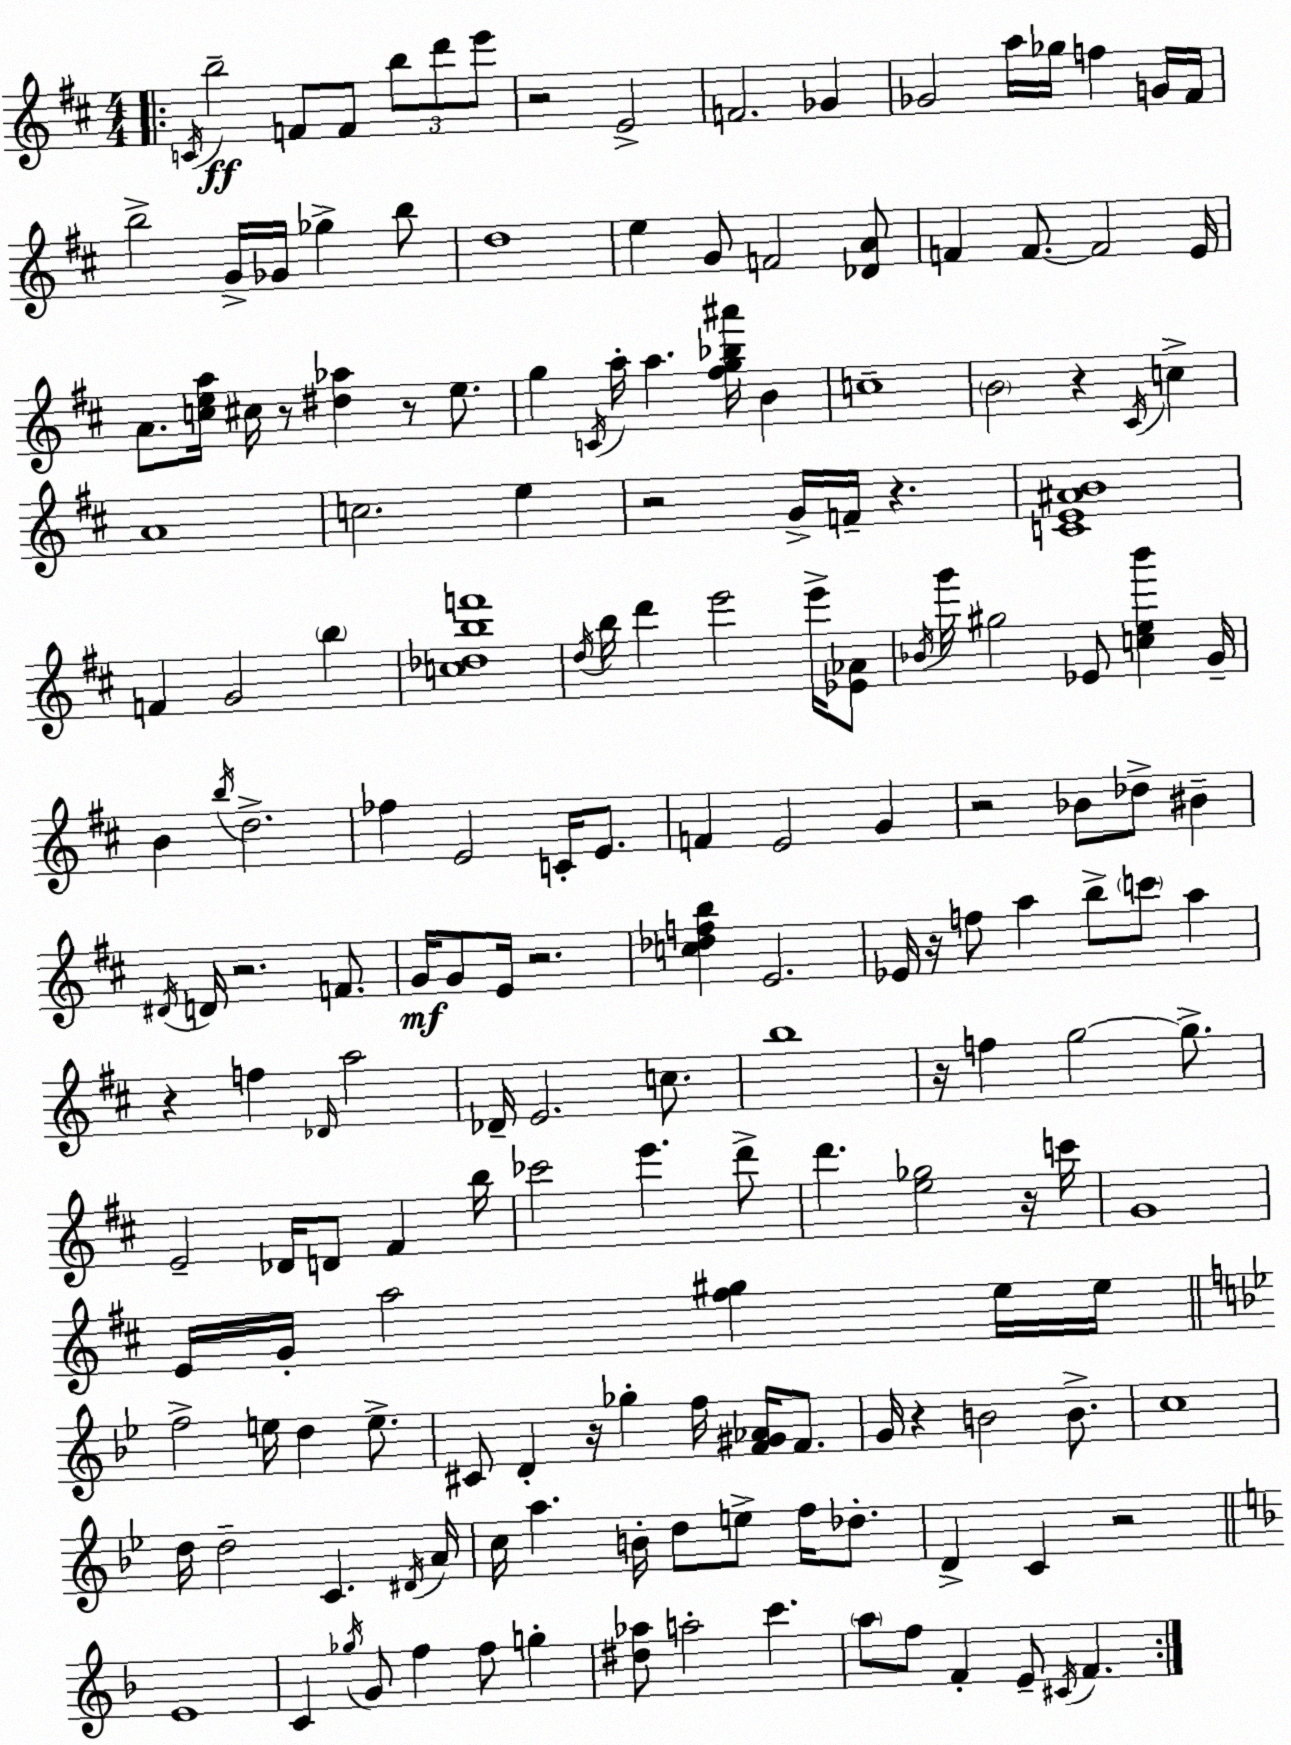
X:1
T:
M:4/4
L:1/8
K:D
|: {/=C/2} !ff!!tenuto!b4 =F =F (3b d' e' | z4 !accent!E4 | =F6 _G2 | _G4 a/2 _g/2 =f2 =G/2 ^F/2 |
!accent!b4 !accent!G/2 _G/2 !accent!_g2 b | d8 | e2 G =F4 [_DA] | =F2 =F3/2- =F4 E/2 |
A3/2 [=cea]/2 ^c/2 z [^d_a]2 z e3/2 | g2 {/=C/2} .a/2 a3 [fg_b^a']/2 =B2 | !tenuto!=c8 | B4 z2 {/C/2} !accent!=c2 |
A8 | =c6 e2 | z4 !accent!G/2 !tenuto!=F/2 z3 | [=CE^AB]8 |
=F2 G4 b2 | [=c_db=f']8 | {/d/2} b/2 d'2 e'4 !accent!e'/2 [_E_A] | {/_B/2} g'/2 ^g4 _E [=c=e=b']2 !tenuto!=G/2 |
B2 {/b/2} !accent!d6 | _f2 E4 .=C/2 E3/2 | =F2 E4 G2 | z4 _B !accent!_d !tenuto!^B2 |
{/^D/2} =D/2 z6 =F3/2 | !mf!G/2 G E/2 z6 | [=c_d=fb]2 E6 | _E/2 z/2 =f a2 !accent!b =c' a2 |
z2 =f2 {_D/2} a4 | !tenuto!_D/2 E6 =c3/2 | b8 | z/2 =f2 g4- !accent!g3/2 |
!tenuto!E4 _D/2 =D F2 b/2 | _c'4 e'3 !accent!d' | d'3 [e_g]4 z/2 =c'/2 | G8 |
E/2 .G/2 a4 [f^g]2 e/2 e/2 ||
K:Gm
!accent!f4 =e/2 d2 !accent!=e3/2 | ^C .D2 z/2 ._g2 f/2 [F^G_A]/2 F3/2 | G/2 z2 =B4 !accent!=B3/2 | c8 |
d/2 !tenuto!d4 C3 {/^D/2} A/2 | c/2 a3 .=B/2 d !accent!=e f/2 ._d3/2 | !accent!D2 C2 z4 ||
K:F
E8 | C2 {/_g/2} =G f2 f .=g2 | [^d_a] .=a4 c'3 | a f .F2 !tenuto!E {/^C/2} F3 :|